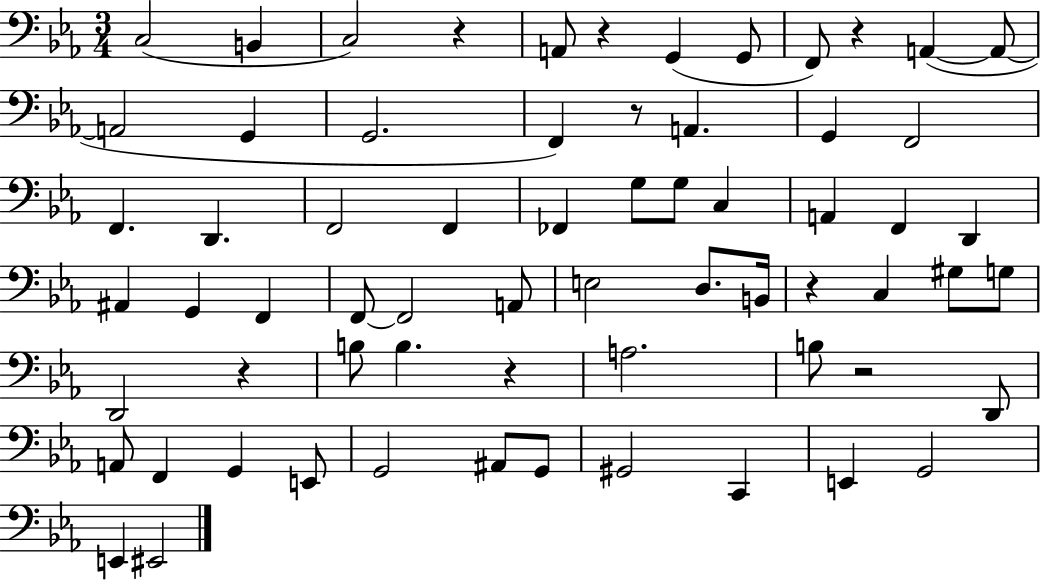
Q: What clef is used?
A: bass